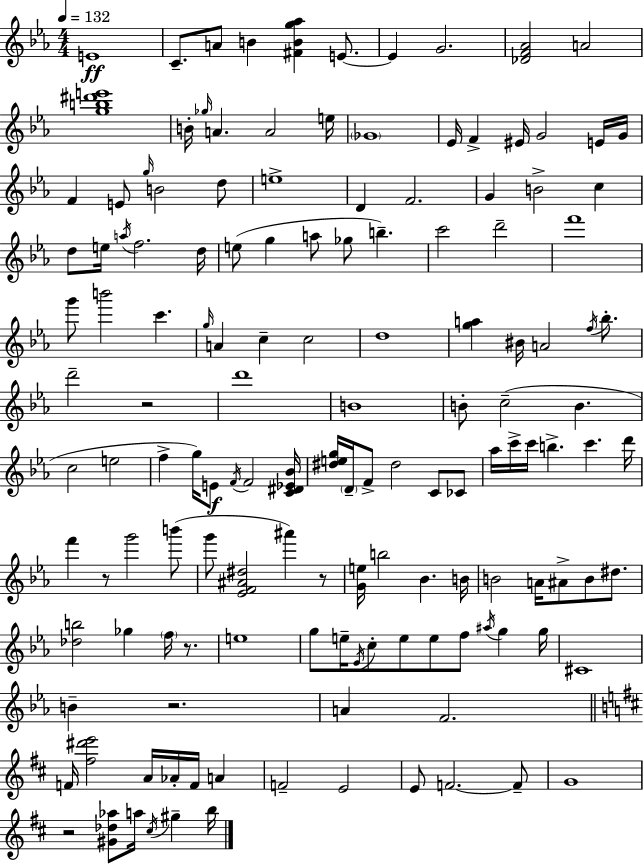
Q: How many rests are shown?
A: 6